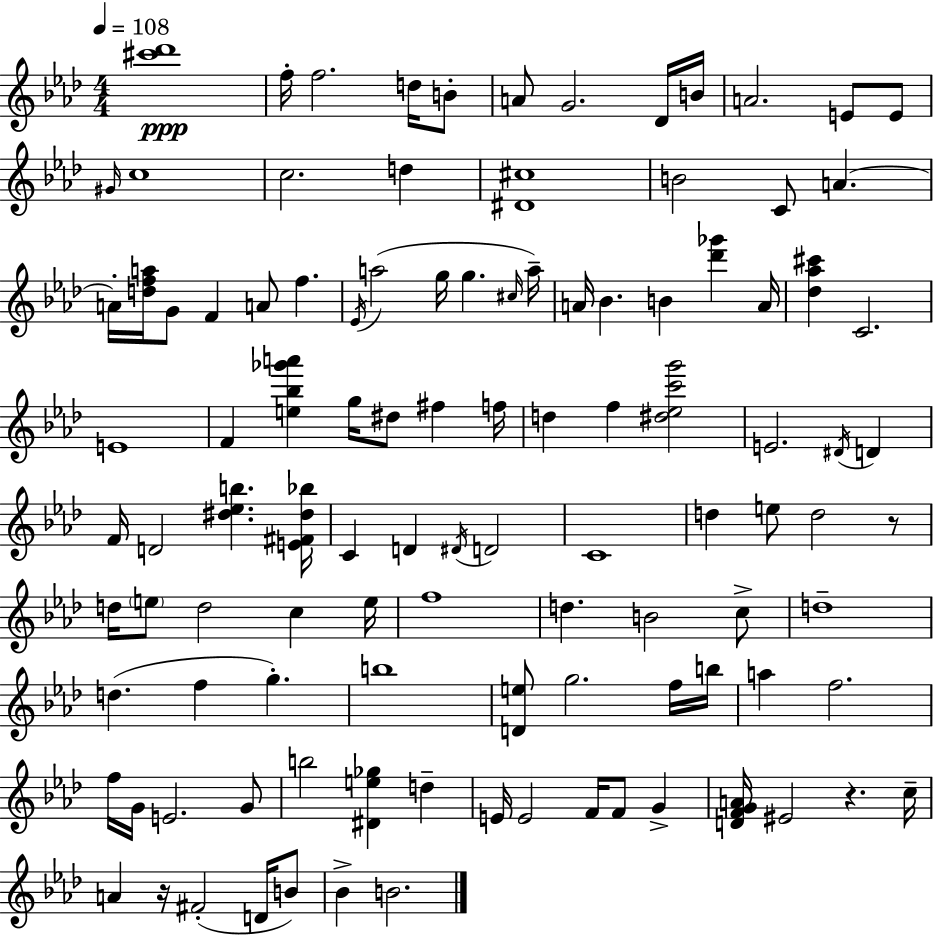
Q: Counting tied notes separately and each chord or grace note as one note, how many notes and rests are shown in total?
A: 108